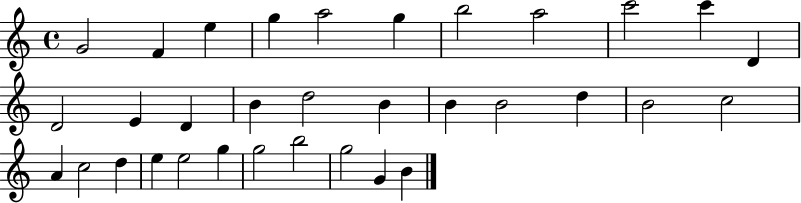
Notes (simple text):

G4/h F4/q E5/q G5/q A5/h G5/q B5/h A5/h C6/h C6/q D4/q D4/h E4/q D4/q B4/q D5/h B4/q B4/q B4/h D5/q B4/h C5/h A4/q C5/h D5/q E5/q E5/h G5/q G5/h B5/h G5/h G4/q B4/q